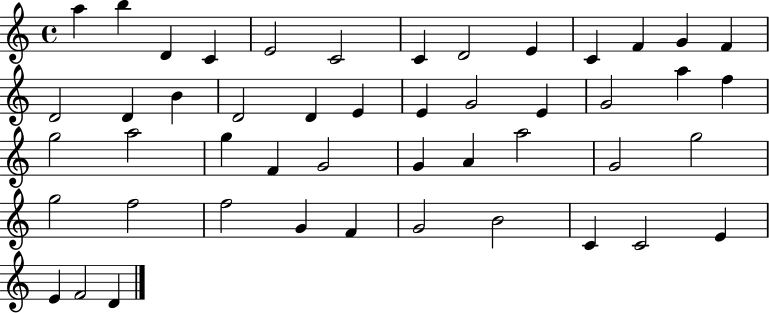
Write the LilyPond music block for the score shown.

{
  \clef treble
  \time 4/4
  \defaultTimeSignature
  \key c \major
  a''4 b''4 d'4 c'4 | e'2 c'2 | c'4 d'2 e'4 | c'4 f'4 g'4 f'4 | \break d'2 d'4 b'4 | d'2 d'4 e'4 | e'4 g'2 e'4 | g'2 a''4 f''4 | \break g''2 a''2 | g''4 f'4 g'2 | g'4 a'4 a''2 | g'2 g''2 | \break g''2 f''2 | f''2 g'4 f'4 | g'2 b'2 | c'4 c'2 e'4 | \break e'4 f'2 d'4 | \bar "|."
}